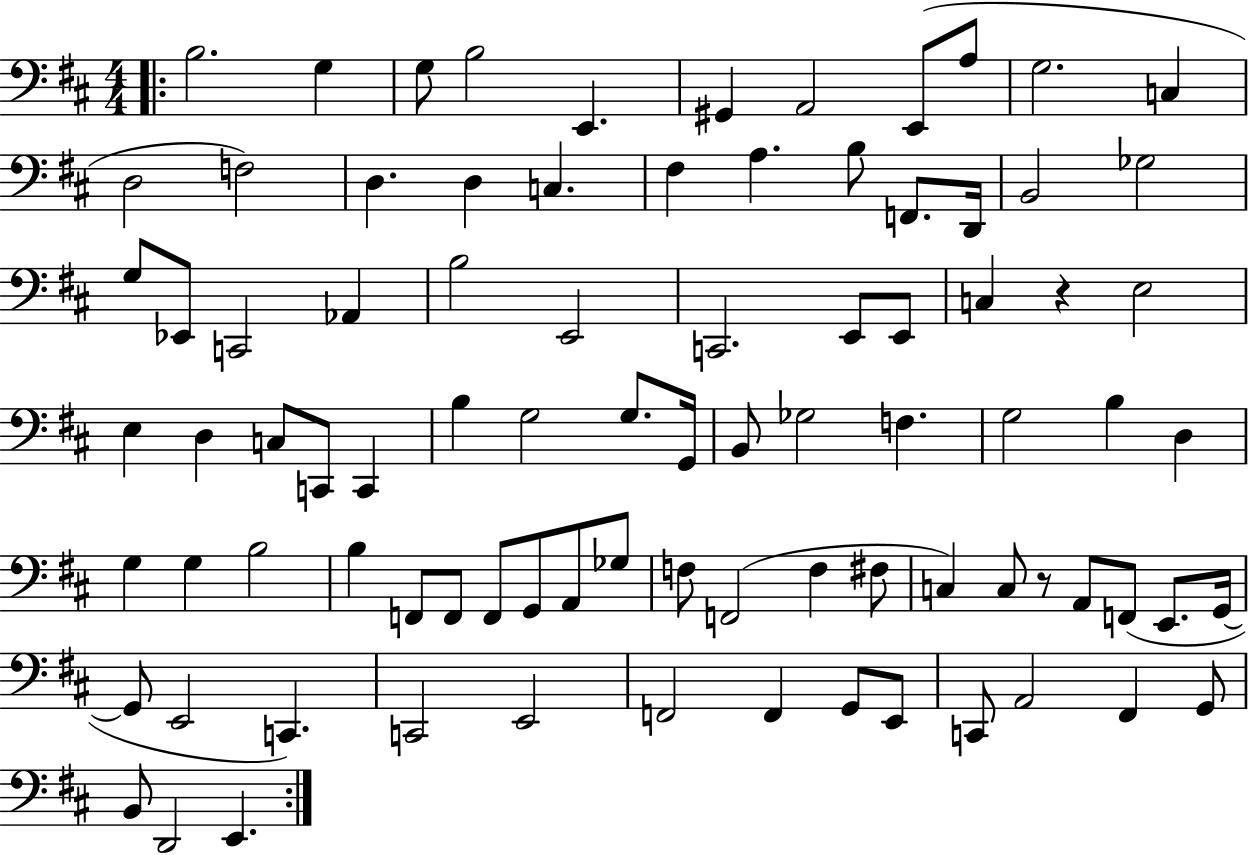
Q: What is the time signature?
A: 4/4